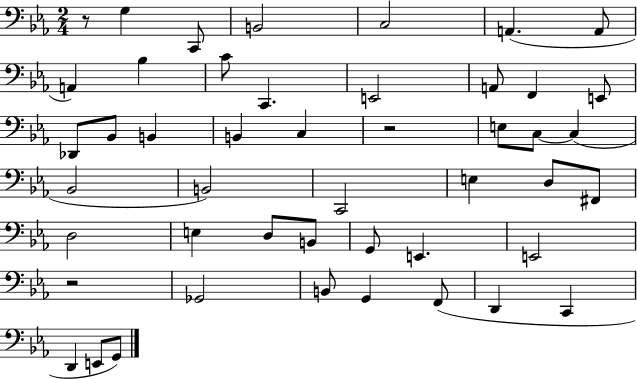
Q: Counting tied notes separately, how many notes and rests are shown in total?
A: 47